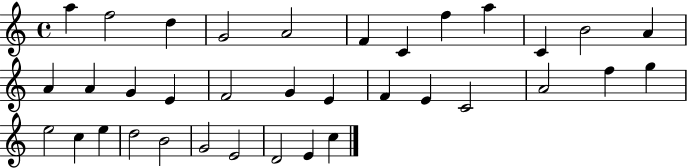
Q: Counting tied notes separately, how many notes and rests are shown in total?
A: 35